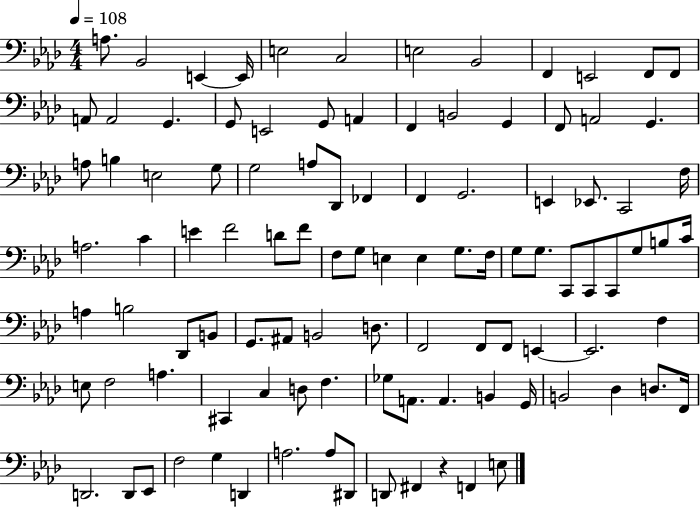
{
  \clef bass
  \numericTimeSignature
  \time 4/4
  \key aes \major
  \tempo 4 = 108
  a8. bes,2 e,4~ e,16 | e2 c2 | e2 bes,2 | f,4 e,2 f,8 f,8 | \break a,8 a,2 g,4. | g,8 e,2 g,8 a,4 | f,4 b,2 g,4 | f,8 a,2 g,4. | \break a8 b4 e2 g8 | g2 a8 des,8 fes,4 | f,4 g,2. | e,4 ees,8. c,2 f16 | \break a2. c'4 | e'4 f'2 d'8 f'8 | f8 g8 e4 e4 g8. f16 | g8 g8. c,8 c,8 c,8 g8 b8 c'16 | \break a4 b2 des,8 b,8 | g,8. ais,8 b,2 d8. | f,2 f,8 f,8 e,4~ | e,2. f4 | \break e8 f2 a4. | cis,4 c4 d8 f4. | ges8 a,8. a,4. b,4 g,16 | b,2 des4 d8. f,16 | \break d,2. d,8 ees,8 | f2 g4 d,4 | a2. a8 dis,8 | d,8 fis,4 r4 f,4 e8 | \break \bar "|."
}